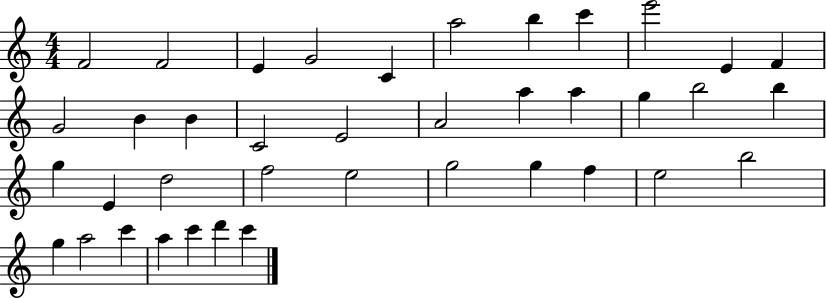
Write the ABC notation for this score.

X:1
T:
M:4/4
L:1/8
K:C
F4 F4 | E2 G4 C2 | a4 b2 c'2 | e'4 E2 F2 |
G4 B2 B2 | C4 E4 | A4 a2 a2 | g2 b4 b2 |
g2 E2 d4 | f4 e4 | g4 g2 f2 | e4 b4 |
g2 a4 c'2 | a2 c'2 d'2 c'2 |]